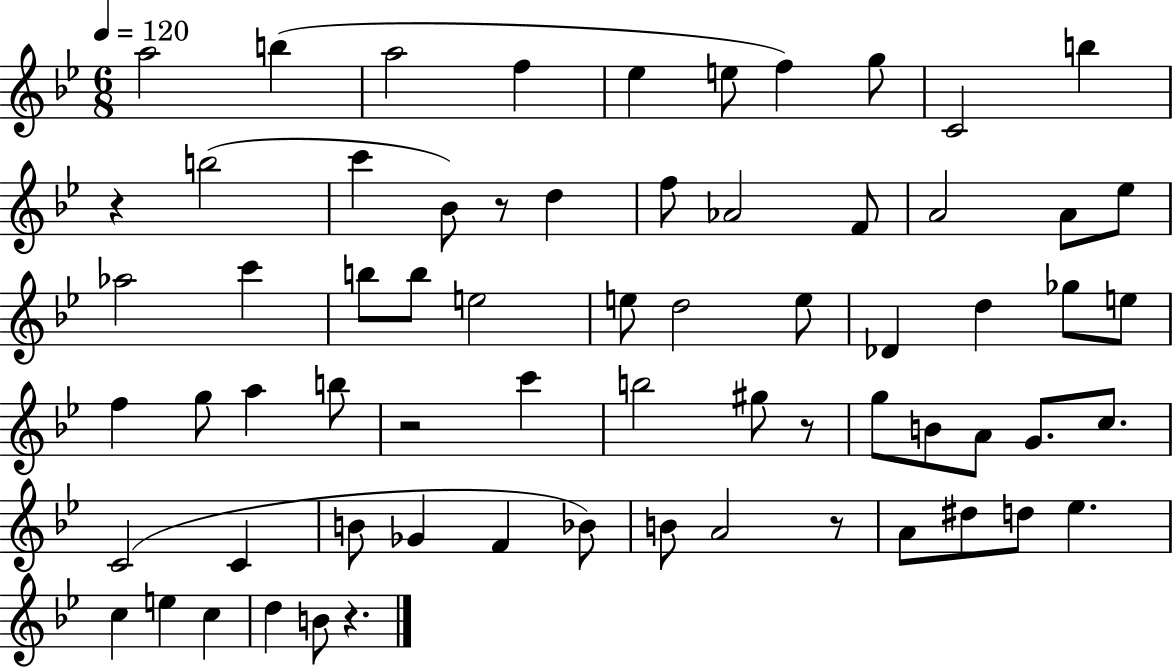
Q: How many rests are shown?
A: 6